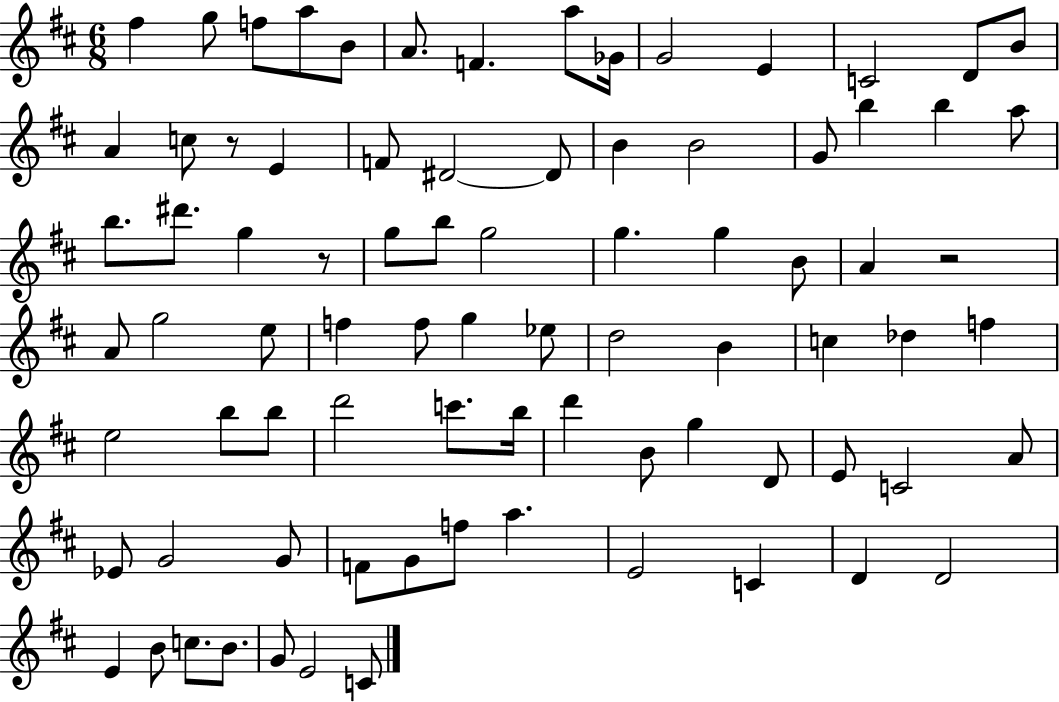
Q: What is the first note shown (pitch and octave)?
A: F#5